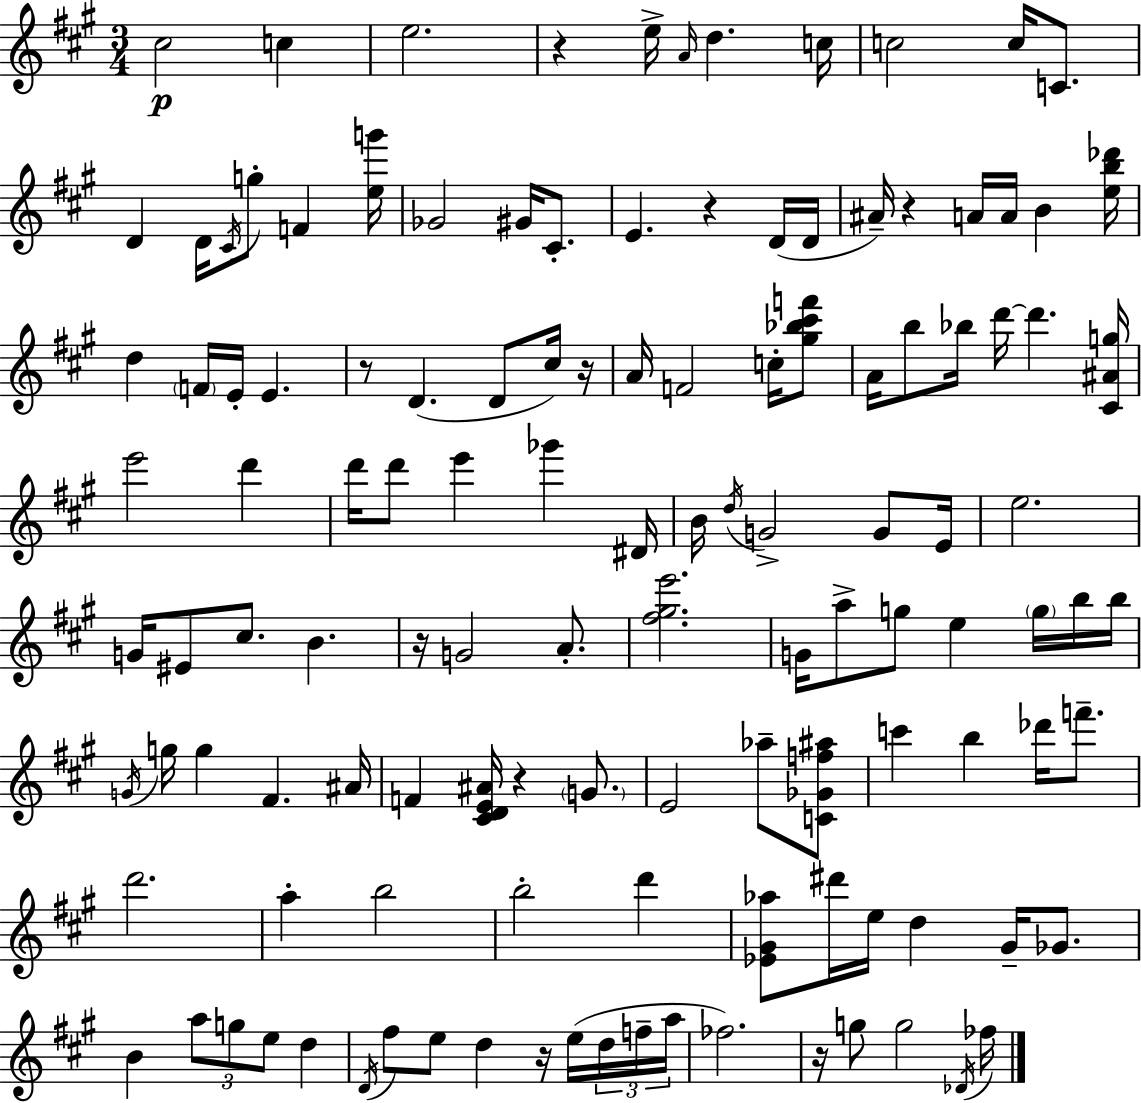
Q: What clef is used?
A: treble